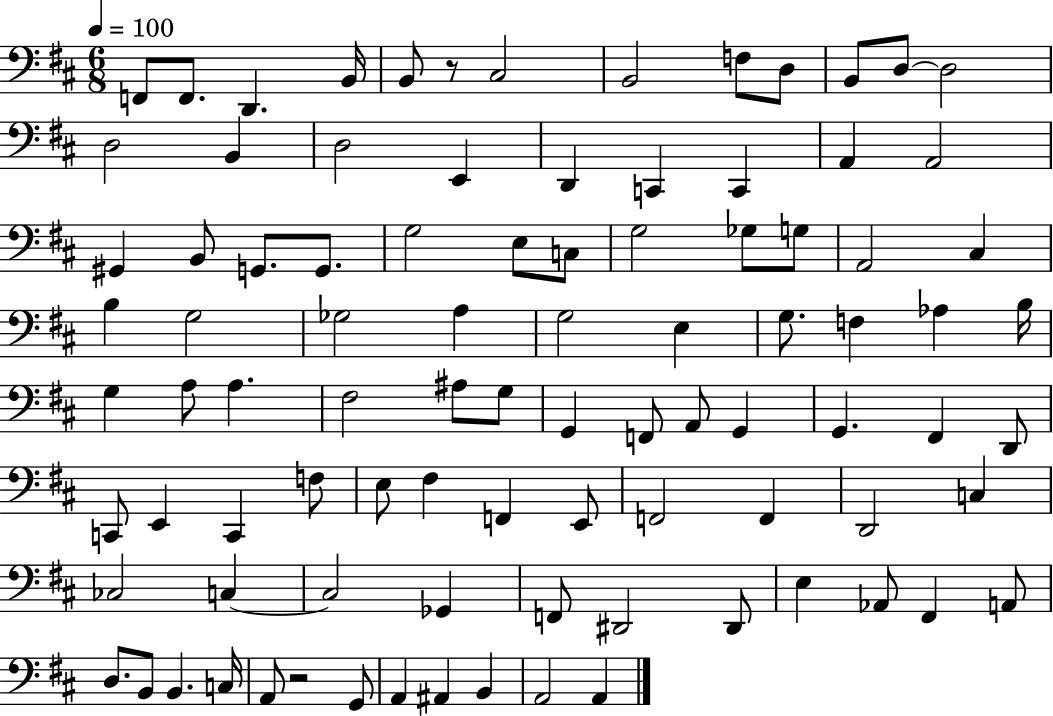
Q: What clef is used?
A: bass